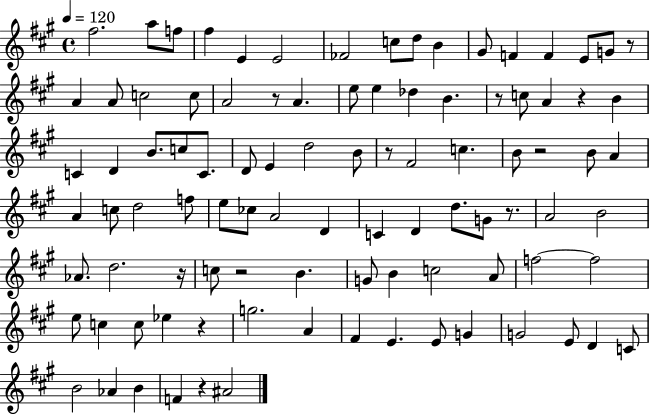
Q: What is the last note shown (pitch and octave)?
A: A#4